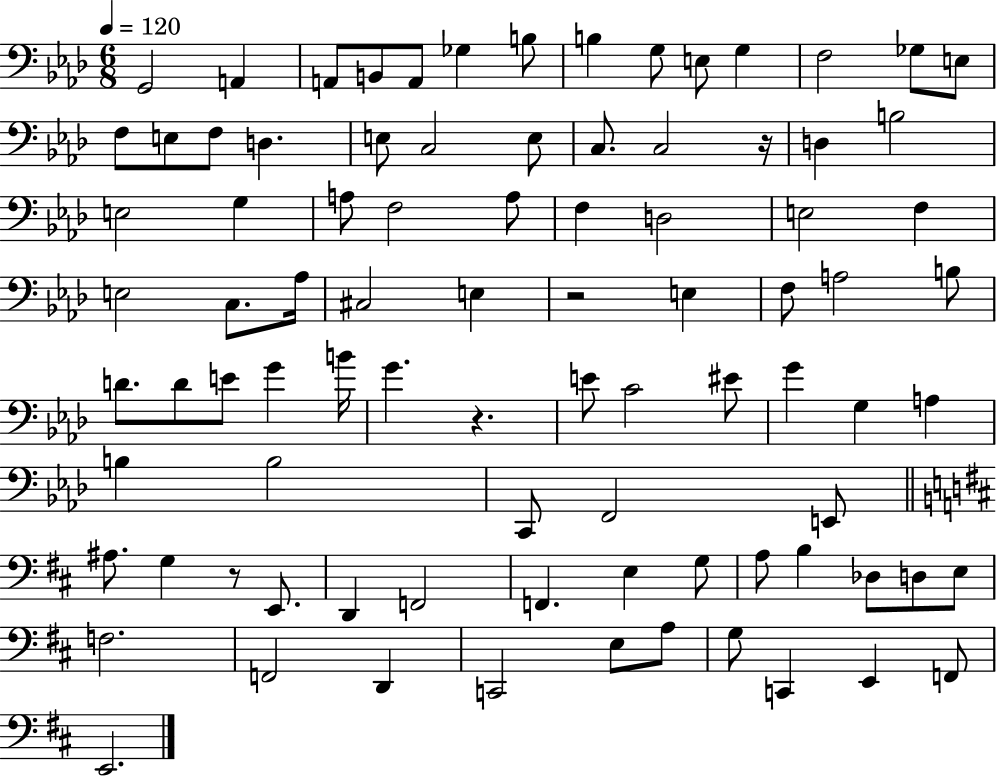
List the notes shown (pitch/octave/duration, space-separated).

G2/h A2/q A2/e B2/e A2/e Gb3/q B3/e B3/q G3/e E3/e G3/q F3/h Gb3/e E3/e F3/e E3/e F3/e D3/q. E3/e C3/h E3/e C3/e. C3/h R/s D3/q B3/h E3/h G3/q A3/e F3/h A3/e F3/q D3/h E3/h F3/q E3/h C3/e. Ab3/s C#3/h E3/q R/h E3/q F3/e A3/h B3/e D4/e. D4/e E4/e G4/q B4/s G4/q. R/q. E4/e C4/h E#4/e G4/q G3/q A3/q B3/q B3/h C2/e F2/h E2/e A#3/e. G3/q R/e E2/e. D2/q F2/h F2/q. E3/q G3/e A3/e B3/q Db3/e D3/e E3/e F3/h. F2/h D2/q C2/h E3/e A3/e G3/e C2/q E2/q F2/e E2/h.